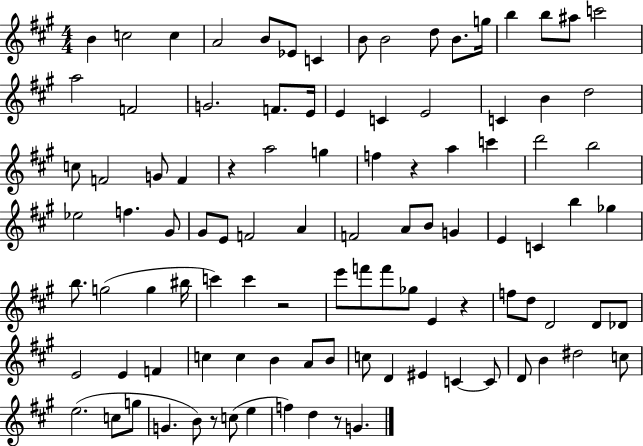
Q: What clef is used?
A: treble